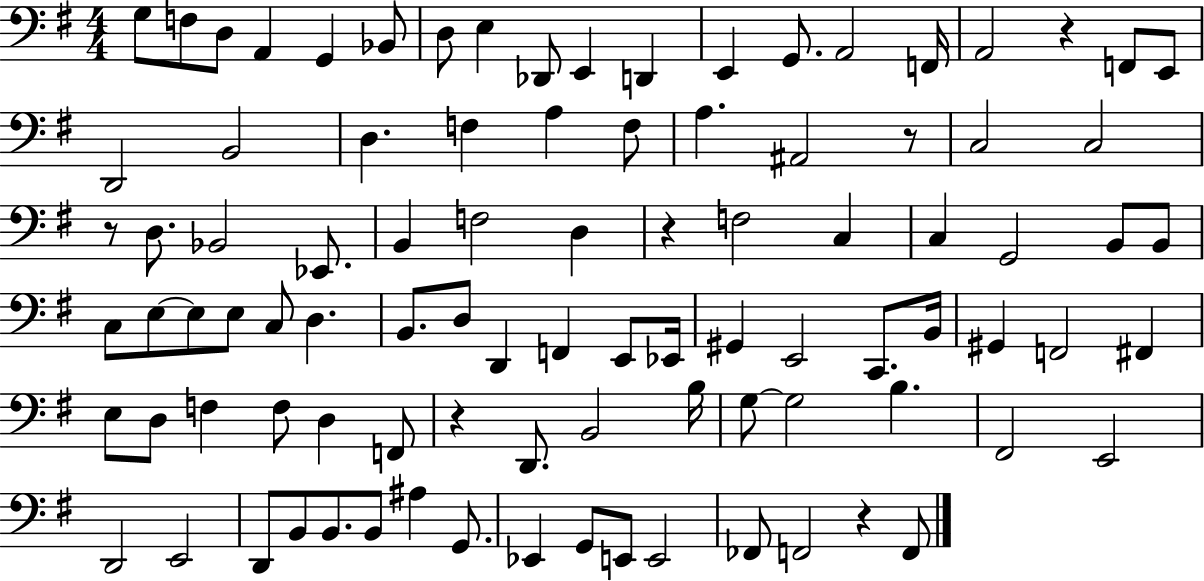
G3/e F3/e D3/e A2/q G2/q Bb2/e D3/e E3/q Db2/e E2/q D2/q E2/q G2/e. A2/h F2/s A2/h R/q F2/e E2/e D2/h B2/h D3/q. F3/q A3/q F3/e A3/q. A#2/h R/e C3/h C3/h R/e D3/e. Bb2/h Eb2/e. B2/q F3/h D3/q R/q F3/h C3/q C3/q G2/h B2/e B2/e C3/e E3/e E3/e E3/e C3/e D3/q. B2/e. D3/e D2/q F2/q E2/e Eb2/s G#2/q E2/h C2/e. B2/s G#2/q F2/h F#2/q E3/e D3/e F3/q F3/e D3/q F2/e R/q D2/e. B2/h B3/s G3/e G3/h B3/q. F#2/h E2/h D2/h E2/h D2/e B2/e B2/e. B2/e A#3/q G2/e. Eb2/q G2/e E2/e E2/h Fb2/e F2/h R/q F2/e